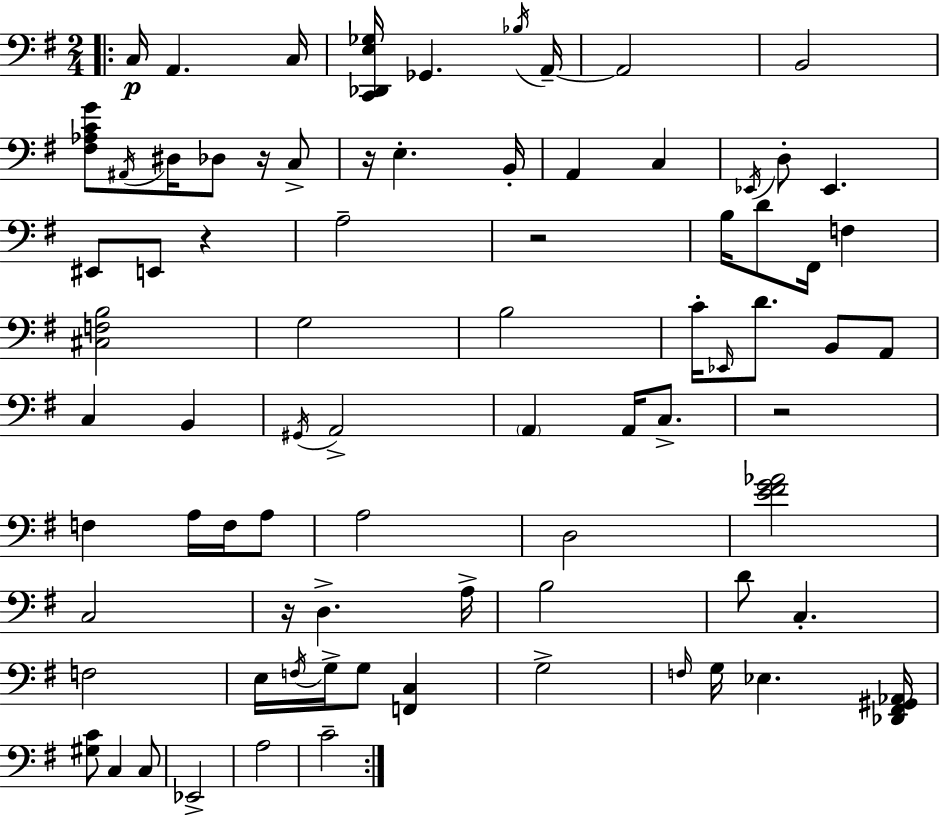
C3/s A2/q. C3/s [C2,Db2,E3,Gb3]/s Gb2/q. {Bb3/s} A2/s A2/h B2/h [F#3,Ab3,C4,G4]/e {A#2/s} D#3/s Db3/e R/s C3/e R/s E3/q. B2/s A2/q C3/q {Eb2/s} D3/e Eb2/q. E#2/e E2/e R/q A3/h R/h B3/s D4/e F#2/s F3/q [C#3,F3,B3]/h G3/h B3/h C4/s {Eb2/s} D4/e. B2/e A2/e C3/q B2/q {G#2/s} A2/h A2/q A2/s C3/e. R/h F3/q A3/s F3/s A3/e A3/h D3/h [E4,F#4,G4,Ab4]/h C3/h R/s D3/q. A3/s B3/h D4/e C3/q. F3/h E3/s {F3/s} G3/s G3/e [F2,C3]/q G3/h {F3/s} G3/s Eb3/q. [Db2,F#2,G#2,Ab2]/s [G#3,C4]/e C3/q C3/e Eb2/h A3/h C4/h